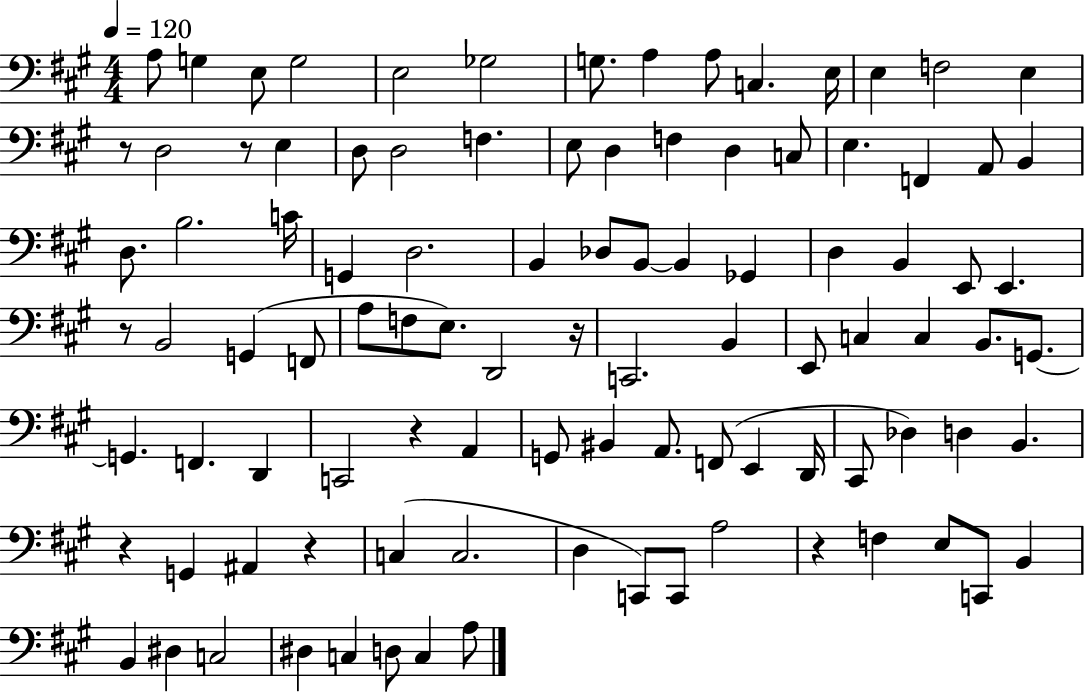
{
  \clef bass
  \numericTimeSignature
  \time 4/4
  \key a \major
  \tempo 4 = 120
  a8 g4 e8 g2 | e2 ges2 | g8. a4 a8 c4. e16 | e4 f2 e4 | \break r8 d2 r8 e4 | d8 d2 f4. | e8 d4 f4 d4 c8 | e4. f,4 a,8 b,4 | \break d8. b2. c'16 | g,4 d2. | b,4 des8 b,8~ b,4 ges,4 | d4 b,4 e,8 e,4. | \break r8 b,2 g,4( f,8 | a8 f8 e8.) d,2 r16 | c,2. b,4 | e,8 c4 c4 b,8. g,8.~ | \break g,4. f,4. d,4 | c,2 r4 a,4 | g,8 bis,4 a,8. f,8( e,4 d,16 | cis,8 des4) d4 b,4. | \break r4 g,4 ais,4 r4 | c4( c2. | d4 c,8) c,8 a2 | r4 f4 e8 c,8 b,4 | \break b,4 dis4 c2 | dis4 c4 d8 c4 a8 | \bar "|."
}